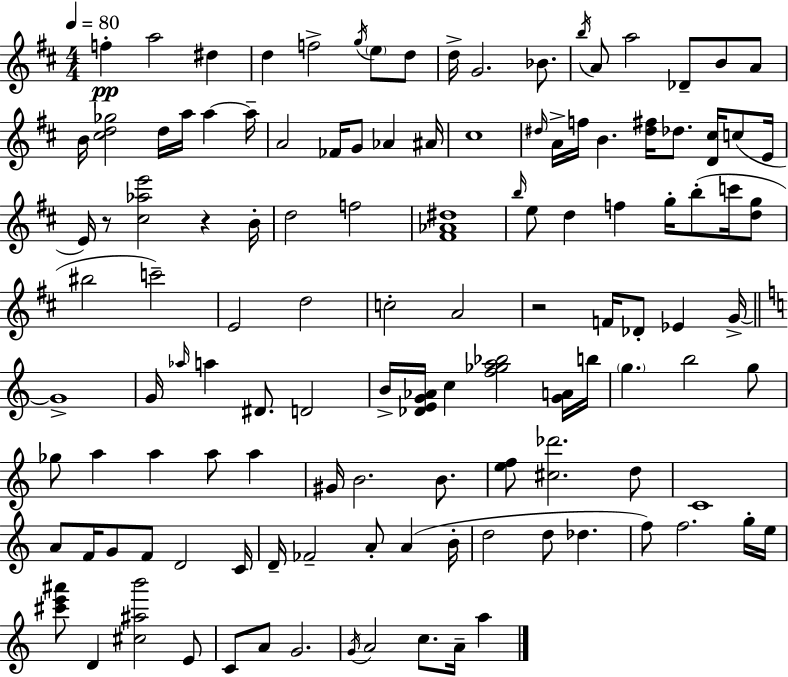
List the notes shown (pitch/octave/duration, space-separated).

F5/q A5/h D#5/q D5/q F5/h {G5/s} E5/e D5/e D5/s G4/h. Bb4/e. {B5/s} A4/e A5/h Db4/e B4/e A4/e B4/s [C#5,D5,Gb5]/h D5/s A5/s A5/q A5/s A4/h Fb4/s G4/e Ab4/q A#4/s C#5/w {D#5/s} A4/s F5/s B4/q. [D#5,F#5]/s Db5/e. [D4,C#5]/s C5/e E4/s E4/s R/e [C#5,Ab5,E6]/h R/q B4/s D5/h F5/h [F#4,Ab4,D#5]/w {B5/s} E5/e D5/q F5/q G5/s B5/e C6/s [D5,G5]/e B#5/h C6/h E4/h D5/h C5/h A4/h R/h F4/s Db4/e Eb4/q G4/s G4/w G4/s {Ab5/s} A5/q D#4/e. D4/h B4/s [Db4,E4,G4,Ab4]/s C5/q [F5,Gb5,A5,Bb5]/h [G4,A4]/s B5/s G5/q. B5/h G5/e Gb5/e A5/q A5/q A5/e A5/q G#4/s B4/h. B4/e. [E5,F5]/e [C#5,Db6]/h. D5/e C4/w A4/e F4/s G4/e F4/e D4/h C4/s D4/s Fb4/h A4/e A4/q B4/s D5/h D5/e Db5/q. F5/e F5/h. G5/s E5/s [C#6,E6,A#6]/e D4/q [C#5,A#5,B6]/h E4/e C4/e A4/e G4/h. {G4/s} A4/h C5/e. A4/s A5/q